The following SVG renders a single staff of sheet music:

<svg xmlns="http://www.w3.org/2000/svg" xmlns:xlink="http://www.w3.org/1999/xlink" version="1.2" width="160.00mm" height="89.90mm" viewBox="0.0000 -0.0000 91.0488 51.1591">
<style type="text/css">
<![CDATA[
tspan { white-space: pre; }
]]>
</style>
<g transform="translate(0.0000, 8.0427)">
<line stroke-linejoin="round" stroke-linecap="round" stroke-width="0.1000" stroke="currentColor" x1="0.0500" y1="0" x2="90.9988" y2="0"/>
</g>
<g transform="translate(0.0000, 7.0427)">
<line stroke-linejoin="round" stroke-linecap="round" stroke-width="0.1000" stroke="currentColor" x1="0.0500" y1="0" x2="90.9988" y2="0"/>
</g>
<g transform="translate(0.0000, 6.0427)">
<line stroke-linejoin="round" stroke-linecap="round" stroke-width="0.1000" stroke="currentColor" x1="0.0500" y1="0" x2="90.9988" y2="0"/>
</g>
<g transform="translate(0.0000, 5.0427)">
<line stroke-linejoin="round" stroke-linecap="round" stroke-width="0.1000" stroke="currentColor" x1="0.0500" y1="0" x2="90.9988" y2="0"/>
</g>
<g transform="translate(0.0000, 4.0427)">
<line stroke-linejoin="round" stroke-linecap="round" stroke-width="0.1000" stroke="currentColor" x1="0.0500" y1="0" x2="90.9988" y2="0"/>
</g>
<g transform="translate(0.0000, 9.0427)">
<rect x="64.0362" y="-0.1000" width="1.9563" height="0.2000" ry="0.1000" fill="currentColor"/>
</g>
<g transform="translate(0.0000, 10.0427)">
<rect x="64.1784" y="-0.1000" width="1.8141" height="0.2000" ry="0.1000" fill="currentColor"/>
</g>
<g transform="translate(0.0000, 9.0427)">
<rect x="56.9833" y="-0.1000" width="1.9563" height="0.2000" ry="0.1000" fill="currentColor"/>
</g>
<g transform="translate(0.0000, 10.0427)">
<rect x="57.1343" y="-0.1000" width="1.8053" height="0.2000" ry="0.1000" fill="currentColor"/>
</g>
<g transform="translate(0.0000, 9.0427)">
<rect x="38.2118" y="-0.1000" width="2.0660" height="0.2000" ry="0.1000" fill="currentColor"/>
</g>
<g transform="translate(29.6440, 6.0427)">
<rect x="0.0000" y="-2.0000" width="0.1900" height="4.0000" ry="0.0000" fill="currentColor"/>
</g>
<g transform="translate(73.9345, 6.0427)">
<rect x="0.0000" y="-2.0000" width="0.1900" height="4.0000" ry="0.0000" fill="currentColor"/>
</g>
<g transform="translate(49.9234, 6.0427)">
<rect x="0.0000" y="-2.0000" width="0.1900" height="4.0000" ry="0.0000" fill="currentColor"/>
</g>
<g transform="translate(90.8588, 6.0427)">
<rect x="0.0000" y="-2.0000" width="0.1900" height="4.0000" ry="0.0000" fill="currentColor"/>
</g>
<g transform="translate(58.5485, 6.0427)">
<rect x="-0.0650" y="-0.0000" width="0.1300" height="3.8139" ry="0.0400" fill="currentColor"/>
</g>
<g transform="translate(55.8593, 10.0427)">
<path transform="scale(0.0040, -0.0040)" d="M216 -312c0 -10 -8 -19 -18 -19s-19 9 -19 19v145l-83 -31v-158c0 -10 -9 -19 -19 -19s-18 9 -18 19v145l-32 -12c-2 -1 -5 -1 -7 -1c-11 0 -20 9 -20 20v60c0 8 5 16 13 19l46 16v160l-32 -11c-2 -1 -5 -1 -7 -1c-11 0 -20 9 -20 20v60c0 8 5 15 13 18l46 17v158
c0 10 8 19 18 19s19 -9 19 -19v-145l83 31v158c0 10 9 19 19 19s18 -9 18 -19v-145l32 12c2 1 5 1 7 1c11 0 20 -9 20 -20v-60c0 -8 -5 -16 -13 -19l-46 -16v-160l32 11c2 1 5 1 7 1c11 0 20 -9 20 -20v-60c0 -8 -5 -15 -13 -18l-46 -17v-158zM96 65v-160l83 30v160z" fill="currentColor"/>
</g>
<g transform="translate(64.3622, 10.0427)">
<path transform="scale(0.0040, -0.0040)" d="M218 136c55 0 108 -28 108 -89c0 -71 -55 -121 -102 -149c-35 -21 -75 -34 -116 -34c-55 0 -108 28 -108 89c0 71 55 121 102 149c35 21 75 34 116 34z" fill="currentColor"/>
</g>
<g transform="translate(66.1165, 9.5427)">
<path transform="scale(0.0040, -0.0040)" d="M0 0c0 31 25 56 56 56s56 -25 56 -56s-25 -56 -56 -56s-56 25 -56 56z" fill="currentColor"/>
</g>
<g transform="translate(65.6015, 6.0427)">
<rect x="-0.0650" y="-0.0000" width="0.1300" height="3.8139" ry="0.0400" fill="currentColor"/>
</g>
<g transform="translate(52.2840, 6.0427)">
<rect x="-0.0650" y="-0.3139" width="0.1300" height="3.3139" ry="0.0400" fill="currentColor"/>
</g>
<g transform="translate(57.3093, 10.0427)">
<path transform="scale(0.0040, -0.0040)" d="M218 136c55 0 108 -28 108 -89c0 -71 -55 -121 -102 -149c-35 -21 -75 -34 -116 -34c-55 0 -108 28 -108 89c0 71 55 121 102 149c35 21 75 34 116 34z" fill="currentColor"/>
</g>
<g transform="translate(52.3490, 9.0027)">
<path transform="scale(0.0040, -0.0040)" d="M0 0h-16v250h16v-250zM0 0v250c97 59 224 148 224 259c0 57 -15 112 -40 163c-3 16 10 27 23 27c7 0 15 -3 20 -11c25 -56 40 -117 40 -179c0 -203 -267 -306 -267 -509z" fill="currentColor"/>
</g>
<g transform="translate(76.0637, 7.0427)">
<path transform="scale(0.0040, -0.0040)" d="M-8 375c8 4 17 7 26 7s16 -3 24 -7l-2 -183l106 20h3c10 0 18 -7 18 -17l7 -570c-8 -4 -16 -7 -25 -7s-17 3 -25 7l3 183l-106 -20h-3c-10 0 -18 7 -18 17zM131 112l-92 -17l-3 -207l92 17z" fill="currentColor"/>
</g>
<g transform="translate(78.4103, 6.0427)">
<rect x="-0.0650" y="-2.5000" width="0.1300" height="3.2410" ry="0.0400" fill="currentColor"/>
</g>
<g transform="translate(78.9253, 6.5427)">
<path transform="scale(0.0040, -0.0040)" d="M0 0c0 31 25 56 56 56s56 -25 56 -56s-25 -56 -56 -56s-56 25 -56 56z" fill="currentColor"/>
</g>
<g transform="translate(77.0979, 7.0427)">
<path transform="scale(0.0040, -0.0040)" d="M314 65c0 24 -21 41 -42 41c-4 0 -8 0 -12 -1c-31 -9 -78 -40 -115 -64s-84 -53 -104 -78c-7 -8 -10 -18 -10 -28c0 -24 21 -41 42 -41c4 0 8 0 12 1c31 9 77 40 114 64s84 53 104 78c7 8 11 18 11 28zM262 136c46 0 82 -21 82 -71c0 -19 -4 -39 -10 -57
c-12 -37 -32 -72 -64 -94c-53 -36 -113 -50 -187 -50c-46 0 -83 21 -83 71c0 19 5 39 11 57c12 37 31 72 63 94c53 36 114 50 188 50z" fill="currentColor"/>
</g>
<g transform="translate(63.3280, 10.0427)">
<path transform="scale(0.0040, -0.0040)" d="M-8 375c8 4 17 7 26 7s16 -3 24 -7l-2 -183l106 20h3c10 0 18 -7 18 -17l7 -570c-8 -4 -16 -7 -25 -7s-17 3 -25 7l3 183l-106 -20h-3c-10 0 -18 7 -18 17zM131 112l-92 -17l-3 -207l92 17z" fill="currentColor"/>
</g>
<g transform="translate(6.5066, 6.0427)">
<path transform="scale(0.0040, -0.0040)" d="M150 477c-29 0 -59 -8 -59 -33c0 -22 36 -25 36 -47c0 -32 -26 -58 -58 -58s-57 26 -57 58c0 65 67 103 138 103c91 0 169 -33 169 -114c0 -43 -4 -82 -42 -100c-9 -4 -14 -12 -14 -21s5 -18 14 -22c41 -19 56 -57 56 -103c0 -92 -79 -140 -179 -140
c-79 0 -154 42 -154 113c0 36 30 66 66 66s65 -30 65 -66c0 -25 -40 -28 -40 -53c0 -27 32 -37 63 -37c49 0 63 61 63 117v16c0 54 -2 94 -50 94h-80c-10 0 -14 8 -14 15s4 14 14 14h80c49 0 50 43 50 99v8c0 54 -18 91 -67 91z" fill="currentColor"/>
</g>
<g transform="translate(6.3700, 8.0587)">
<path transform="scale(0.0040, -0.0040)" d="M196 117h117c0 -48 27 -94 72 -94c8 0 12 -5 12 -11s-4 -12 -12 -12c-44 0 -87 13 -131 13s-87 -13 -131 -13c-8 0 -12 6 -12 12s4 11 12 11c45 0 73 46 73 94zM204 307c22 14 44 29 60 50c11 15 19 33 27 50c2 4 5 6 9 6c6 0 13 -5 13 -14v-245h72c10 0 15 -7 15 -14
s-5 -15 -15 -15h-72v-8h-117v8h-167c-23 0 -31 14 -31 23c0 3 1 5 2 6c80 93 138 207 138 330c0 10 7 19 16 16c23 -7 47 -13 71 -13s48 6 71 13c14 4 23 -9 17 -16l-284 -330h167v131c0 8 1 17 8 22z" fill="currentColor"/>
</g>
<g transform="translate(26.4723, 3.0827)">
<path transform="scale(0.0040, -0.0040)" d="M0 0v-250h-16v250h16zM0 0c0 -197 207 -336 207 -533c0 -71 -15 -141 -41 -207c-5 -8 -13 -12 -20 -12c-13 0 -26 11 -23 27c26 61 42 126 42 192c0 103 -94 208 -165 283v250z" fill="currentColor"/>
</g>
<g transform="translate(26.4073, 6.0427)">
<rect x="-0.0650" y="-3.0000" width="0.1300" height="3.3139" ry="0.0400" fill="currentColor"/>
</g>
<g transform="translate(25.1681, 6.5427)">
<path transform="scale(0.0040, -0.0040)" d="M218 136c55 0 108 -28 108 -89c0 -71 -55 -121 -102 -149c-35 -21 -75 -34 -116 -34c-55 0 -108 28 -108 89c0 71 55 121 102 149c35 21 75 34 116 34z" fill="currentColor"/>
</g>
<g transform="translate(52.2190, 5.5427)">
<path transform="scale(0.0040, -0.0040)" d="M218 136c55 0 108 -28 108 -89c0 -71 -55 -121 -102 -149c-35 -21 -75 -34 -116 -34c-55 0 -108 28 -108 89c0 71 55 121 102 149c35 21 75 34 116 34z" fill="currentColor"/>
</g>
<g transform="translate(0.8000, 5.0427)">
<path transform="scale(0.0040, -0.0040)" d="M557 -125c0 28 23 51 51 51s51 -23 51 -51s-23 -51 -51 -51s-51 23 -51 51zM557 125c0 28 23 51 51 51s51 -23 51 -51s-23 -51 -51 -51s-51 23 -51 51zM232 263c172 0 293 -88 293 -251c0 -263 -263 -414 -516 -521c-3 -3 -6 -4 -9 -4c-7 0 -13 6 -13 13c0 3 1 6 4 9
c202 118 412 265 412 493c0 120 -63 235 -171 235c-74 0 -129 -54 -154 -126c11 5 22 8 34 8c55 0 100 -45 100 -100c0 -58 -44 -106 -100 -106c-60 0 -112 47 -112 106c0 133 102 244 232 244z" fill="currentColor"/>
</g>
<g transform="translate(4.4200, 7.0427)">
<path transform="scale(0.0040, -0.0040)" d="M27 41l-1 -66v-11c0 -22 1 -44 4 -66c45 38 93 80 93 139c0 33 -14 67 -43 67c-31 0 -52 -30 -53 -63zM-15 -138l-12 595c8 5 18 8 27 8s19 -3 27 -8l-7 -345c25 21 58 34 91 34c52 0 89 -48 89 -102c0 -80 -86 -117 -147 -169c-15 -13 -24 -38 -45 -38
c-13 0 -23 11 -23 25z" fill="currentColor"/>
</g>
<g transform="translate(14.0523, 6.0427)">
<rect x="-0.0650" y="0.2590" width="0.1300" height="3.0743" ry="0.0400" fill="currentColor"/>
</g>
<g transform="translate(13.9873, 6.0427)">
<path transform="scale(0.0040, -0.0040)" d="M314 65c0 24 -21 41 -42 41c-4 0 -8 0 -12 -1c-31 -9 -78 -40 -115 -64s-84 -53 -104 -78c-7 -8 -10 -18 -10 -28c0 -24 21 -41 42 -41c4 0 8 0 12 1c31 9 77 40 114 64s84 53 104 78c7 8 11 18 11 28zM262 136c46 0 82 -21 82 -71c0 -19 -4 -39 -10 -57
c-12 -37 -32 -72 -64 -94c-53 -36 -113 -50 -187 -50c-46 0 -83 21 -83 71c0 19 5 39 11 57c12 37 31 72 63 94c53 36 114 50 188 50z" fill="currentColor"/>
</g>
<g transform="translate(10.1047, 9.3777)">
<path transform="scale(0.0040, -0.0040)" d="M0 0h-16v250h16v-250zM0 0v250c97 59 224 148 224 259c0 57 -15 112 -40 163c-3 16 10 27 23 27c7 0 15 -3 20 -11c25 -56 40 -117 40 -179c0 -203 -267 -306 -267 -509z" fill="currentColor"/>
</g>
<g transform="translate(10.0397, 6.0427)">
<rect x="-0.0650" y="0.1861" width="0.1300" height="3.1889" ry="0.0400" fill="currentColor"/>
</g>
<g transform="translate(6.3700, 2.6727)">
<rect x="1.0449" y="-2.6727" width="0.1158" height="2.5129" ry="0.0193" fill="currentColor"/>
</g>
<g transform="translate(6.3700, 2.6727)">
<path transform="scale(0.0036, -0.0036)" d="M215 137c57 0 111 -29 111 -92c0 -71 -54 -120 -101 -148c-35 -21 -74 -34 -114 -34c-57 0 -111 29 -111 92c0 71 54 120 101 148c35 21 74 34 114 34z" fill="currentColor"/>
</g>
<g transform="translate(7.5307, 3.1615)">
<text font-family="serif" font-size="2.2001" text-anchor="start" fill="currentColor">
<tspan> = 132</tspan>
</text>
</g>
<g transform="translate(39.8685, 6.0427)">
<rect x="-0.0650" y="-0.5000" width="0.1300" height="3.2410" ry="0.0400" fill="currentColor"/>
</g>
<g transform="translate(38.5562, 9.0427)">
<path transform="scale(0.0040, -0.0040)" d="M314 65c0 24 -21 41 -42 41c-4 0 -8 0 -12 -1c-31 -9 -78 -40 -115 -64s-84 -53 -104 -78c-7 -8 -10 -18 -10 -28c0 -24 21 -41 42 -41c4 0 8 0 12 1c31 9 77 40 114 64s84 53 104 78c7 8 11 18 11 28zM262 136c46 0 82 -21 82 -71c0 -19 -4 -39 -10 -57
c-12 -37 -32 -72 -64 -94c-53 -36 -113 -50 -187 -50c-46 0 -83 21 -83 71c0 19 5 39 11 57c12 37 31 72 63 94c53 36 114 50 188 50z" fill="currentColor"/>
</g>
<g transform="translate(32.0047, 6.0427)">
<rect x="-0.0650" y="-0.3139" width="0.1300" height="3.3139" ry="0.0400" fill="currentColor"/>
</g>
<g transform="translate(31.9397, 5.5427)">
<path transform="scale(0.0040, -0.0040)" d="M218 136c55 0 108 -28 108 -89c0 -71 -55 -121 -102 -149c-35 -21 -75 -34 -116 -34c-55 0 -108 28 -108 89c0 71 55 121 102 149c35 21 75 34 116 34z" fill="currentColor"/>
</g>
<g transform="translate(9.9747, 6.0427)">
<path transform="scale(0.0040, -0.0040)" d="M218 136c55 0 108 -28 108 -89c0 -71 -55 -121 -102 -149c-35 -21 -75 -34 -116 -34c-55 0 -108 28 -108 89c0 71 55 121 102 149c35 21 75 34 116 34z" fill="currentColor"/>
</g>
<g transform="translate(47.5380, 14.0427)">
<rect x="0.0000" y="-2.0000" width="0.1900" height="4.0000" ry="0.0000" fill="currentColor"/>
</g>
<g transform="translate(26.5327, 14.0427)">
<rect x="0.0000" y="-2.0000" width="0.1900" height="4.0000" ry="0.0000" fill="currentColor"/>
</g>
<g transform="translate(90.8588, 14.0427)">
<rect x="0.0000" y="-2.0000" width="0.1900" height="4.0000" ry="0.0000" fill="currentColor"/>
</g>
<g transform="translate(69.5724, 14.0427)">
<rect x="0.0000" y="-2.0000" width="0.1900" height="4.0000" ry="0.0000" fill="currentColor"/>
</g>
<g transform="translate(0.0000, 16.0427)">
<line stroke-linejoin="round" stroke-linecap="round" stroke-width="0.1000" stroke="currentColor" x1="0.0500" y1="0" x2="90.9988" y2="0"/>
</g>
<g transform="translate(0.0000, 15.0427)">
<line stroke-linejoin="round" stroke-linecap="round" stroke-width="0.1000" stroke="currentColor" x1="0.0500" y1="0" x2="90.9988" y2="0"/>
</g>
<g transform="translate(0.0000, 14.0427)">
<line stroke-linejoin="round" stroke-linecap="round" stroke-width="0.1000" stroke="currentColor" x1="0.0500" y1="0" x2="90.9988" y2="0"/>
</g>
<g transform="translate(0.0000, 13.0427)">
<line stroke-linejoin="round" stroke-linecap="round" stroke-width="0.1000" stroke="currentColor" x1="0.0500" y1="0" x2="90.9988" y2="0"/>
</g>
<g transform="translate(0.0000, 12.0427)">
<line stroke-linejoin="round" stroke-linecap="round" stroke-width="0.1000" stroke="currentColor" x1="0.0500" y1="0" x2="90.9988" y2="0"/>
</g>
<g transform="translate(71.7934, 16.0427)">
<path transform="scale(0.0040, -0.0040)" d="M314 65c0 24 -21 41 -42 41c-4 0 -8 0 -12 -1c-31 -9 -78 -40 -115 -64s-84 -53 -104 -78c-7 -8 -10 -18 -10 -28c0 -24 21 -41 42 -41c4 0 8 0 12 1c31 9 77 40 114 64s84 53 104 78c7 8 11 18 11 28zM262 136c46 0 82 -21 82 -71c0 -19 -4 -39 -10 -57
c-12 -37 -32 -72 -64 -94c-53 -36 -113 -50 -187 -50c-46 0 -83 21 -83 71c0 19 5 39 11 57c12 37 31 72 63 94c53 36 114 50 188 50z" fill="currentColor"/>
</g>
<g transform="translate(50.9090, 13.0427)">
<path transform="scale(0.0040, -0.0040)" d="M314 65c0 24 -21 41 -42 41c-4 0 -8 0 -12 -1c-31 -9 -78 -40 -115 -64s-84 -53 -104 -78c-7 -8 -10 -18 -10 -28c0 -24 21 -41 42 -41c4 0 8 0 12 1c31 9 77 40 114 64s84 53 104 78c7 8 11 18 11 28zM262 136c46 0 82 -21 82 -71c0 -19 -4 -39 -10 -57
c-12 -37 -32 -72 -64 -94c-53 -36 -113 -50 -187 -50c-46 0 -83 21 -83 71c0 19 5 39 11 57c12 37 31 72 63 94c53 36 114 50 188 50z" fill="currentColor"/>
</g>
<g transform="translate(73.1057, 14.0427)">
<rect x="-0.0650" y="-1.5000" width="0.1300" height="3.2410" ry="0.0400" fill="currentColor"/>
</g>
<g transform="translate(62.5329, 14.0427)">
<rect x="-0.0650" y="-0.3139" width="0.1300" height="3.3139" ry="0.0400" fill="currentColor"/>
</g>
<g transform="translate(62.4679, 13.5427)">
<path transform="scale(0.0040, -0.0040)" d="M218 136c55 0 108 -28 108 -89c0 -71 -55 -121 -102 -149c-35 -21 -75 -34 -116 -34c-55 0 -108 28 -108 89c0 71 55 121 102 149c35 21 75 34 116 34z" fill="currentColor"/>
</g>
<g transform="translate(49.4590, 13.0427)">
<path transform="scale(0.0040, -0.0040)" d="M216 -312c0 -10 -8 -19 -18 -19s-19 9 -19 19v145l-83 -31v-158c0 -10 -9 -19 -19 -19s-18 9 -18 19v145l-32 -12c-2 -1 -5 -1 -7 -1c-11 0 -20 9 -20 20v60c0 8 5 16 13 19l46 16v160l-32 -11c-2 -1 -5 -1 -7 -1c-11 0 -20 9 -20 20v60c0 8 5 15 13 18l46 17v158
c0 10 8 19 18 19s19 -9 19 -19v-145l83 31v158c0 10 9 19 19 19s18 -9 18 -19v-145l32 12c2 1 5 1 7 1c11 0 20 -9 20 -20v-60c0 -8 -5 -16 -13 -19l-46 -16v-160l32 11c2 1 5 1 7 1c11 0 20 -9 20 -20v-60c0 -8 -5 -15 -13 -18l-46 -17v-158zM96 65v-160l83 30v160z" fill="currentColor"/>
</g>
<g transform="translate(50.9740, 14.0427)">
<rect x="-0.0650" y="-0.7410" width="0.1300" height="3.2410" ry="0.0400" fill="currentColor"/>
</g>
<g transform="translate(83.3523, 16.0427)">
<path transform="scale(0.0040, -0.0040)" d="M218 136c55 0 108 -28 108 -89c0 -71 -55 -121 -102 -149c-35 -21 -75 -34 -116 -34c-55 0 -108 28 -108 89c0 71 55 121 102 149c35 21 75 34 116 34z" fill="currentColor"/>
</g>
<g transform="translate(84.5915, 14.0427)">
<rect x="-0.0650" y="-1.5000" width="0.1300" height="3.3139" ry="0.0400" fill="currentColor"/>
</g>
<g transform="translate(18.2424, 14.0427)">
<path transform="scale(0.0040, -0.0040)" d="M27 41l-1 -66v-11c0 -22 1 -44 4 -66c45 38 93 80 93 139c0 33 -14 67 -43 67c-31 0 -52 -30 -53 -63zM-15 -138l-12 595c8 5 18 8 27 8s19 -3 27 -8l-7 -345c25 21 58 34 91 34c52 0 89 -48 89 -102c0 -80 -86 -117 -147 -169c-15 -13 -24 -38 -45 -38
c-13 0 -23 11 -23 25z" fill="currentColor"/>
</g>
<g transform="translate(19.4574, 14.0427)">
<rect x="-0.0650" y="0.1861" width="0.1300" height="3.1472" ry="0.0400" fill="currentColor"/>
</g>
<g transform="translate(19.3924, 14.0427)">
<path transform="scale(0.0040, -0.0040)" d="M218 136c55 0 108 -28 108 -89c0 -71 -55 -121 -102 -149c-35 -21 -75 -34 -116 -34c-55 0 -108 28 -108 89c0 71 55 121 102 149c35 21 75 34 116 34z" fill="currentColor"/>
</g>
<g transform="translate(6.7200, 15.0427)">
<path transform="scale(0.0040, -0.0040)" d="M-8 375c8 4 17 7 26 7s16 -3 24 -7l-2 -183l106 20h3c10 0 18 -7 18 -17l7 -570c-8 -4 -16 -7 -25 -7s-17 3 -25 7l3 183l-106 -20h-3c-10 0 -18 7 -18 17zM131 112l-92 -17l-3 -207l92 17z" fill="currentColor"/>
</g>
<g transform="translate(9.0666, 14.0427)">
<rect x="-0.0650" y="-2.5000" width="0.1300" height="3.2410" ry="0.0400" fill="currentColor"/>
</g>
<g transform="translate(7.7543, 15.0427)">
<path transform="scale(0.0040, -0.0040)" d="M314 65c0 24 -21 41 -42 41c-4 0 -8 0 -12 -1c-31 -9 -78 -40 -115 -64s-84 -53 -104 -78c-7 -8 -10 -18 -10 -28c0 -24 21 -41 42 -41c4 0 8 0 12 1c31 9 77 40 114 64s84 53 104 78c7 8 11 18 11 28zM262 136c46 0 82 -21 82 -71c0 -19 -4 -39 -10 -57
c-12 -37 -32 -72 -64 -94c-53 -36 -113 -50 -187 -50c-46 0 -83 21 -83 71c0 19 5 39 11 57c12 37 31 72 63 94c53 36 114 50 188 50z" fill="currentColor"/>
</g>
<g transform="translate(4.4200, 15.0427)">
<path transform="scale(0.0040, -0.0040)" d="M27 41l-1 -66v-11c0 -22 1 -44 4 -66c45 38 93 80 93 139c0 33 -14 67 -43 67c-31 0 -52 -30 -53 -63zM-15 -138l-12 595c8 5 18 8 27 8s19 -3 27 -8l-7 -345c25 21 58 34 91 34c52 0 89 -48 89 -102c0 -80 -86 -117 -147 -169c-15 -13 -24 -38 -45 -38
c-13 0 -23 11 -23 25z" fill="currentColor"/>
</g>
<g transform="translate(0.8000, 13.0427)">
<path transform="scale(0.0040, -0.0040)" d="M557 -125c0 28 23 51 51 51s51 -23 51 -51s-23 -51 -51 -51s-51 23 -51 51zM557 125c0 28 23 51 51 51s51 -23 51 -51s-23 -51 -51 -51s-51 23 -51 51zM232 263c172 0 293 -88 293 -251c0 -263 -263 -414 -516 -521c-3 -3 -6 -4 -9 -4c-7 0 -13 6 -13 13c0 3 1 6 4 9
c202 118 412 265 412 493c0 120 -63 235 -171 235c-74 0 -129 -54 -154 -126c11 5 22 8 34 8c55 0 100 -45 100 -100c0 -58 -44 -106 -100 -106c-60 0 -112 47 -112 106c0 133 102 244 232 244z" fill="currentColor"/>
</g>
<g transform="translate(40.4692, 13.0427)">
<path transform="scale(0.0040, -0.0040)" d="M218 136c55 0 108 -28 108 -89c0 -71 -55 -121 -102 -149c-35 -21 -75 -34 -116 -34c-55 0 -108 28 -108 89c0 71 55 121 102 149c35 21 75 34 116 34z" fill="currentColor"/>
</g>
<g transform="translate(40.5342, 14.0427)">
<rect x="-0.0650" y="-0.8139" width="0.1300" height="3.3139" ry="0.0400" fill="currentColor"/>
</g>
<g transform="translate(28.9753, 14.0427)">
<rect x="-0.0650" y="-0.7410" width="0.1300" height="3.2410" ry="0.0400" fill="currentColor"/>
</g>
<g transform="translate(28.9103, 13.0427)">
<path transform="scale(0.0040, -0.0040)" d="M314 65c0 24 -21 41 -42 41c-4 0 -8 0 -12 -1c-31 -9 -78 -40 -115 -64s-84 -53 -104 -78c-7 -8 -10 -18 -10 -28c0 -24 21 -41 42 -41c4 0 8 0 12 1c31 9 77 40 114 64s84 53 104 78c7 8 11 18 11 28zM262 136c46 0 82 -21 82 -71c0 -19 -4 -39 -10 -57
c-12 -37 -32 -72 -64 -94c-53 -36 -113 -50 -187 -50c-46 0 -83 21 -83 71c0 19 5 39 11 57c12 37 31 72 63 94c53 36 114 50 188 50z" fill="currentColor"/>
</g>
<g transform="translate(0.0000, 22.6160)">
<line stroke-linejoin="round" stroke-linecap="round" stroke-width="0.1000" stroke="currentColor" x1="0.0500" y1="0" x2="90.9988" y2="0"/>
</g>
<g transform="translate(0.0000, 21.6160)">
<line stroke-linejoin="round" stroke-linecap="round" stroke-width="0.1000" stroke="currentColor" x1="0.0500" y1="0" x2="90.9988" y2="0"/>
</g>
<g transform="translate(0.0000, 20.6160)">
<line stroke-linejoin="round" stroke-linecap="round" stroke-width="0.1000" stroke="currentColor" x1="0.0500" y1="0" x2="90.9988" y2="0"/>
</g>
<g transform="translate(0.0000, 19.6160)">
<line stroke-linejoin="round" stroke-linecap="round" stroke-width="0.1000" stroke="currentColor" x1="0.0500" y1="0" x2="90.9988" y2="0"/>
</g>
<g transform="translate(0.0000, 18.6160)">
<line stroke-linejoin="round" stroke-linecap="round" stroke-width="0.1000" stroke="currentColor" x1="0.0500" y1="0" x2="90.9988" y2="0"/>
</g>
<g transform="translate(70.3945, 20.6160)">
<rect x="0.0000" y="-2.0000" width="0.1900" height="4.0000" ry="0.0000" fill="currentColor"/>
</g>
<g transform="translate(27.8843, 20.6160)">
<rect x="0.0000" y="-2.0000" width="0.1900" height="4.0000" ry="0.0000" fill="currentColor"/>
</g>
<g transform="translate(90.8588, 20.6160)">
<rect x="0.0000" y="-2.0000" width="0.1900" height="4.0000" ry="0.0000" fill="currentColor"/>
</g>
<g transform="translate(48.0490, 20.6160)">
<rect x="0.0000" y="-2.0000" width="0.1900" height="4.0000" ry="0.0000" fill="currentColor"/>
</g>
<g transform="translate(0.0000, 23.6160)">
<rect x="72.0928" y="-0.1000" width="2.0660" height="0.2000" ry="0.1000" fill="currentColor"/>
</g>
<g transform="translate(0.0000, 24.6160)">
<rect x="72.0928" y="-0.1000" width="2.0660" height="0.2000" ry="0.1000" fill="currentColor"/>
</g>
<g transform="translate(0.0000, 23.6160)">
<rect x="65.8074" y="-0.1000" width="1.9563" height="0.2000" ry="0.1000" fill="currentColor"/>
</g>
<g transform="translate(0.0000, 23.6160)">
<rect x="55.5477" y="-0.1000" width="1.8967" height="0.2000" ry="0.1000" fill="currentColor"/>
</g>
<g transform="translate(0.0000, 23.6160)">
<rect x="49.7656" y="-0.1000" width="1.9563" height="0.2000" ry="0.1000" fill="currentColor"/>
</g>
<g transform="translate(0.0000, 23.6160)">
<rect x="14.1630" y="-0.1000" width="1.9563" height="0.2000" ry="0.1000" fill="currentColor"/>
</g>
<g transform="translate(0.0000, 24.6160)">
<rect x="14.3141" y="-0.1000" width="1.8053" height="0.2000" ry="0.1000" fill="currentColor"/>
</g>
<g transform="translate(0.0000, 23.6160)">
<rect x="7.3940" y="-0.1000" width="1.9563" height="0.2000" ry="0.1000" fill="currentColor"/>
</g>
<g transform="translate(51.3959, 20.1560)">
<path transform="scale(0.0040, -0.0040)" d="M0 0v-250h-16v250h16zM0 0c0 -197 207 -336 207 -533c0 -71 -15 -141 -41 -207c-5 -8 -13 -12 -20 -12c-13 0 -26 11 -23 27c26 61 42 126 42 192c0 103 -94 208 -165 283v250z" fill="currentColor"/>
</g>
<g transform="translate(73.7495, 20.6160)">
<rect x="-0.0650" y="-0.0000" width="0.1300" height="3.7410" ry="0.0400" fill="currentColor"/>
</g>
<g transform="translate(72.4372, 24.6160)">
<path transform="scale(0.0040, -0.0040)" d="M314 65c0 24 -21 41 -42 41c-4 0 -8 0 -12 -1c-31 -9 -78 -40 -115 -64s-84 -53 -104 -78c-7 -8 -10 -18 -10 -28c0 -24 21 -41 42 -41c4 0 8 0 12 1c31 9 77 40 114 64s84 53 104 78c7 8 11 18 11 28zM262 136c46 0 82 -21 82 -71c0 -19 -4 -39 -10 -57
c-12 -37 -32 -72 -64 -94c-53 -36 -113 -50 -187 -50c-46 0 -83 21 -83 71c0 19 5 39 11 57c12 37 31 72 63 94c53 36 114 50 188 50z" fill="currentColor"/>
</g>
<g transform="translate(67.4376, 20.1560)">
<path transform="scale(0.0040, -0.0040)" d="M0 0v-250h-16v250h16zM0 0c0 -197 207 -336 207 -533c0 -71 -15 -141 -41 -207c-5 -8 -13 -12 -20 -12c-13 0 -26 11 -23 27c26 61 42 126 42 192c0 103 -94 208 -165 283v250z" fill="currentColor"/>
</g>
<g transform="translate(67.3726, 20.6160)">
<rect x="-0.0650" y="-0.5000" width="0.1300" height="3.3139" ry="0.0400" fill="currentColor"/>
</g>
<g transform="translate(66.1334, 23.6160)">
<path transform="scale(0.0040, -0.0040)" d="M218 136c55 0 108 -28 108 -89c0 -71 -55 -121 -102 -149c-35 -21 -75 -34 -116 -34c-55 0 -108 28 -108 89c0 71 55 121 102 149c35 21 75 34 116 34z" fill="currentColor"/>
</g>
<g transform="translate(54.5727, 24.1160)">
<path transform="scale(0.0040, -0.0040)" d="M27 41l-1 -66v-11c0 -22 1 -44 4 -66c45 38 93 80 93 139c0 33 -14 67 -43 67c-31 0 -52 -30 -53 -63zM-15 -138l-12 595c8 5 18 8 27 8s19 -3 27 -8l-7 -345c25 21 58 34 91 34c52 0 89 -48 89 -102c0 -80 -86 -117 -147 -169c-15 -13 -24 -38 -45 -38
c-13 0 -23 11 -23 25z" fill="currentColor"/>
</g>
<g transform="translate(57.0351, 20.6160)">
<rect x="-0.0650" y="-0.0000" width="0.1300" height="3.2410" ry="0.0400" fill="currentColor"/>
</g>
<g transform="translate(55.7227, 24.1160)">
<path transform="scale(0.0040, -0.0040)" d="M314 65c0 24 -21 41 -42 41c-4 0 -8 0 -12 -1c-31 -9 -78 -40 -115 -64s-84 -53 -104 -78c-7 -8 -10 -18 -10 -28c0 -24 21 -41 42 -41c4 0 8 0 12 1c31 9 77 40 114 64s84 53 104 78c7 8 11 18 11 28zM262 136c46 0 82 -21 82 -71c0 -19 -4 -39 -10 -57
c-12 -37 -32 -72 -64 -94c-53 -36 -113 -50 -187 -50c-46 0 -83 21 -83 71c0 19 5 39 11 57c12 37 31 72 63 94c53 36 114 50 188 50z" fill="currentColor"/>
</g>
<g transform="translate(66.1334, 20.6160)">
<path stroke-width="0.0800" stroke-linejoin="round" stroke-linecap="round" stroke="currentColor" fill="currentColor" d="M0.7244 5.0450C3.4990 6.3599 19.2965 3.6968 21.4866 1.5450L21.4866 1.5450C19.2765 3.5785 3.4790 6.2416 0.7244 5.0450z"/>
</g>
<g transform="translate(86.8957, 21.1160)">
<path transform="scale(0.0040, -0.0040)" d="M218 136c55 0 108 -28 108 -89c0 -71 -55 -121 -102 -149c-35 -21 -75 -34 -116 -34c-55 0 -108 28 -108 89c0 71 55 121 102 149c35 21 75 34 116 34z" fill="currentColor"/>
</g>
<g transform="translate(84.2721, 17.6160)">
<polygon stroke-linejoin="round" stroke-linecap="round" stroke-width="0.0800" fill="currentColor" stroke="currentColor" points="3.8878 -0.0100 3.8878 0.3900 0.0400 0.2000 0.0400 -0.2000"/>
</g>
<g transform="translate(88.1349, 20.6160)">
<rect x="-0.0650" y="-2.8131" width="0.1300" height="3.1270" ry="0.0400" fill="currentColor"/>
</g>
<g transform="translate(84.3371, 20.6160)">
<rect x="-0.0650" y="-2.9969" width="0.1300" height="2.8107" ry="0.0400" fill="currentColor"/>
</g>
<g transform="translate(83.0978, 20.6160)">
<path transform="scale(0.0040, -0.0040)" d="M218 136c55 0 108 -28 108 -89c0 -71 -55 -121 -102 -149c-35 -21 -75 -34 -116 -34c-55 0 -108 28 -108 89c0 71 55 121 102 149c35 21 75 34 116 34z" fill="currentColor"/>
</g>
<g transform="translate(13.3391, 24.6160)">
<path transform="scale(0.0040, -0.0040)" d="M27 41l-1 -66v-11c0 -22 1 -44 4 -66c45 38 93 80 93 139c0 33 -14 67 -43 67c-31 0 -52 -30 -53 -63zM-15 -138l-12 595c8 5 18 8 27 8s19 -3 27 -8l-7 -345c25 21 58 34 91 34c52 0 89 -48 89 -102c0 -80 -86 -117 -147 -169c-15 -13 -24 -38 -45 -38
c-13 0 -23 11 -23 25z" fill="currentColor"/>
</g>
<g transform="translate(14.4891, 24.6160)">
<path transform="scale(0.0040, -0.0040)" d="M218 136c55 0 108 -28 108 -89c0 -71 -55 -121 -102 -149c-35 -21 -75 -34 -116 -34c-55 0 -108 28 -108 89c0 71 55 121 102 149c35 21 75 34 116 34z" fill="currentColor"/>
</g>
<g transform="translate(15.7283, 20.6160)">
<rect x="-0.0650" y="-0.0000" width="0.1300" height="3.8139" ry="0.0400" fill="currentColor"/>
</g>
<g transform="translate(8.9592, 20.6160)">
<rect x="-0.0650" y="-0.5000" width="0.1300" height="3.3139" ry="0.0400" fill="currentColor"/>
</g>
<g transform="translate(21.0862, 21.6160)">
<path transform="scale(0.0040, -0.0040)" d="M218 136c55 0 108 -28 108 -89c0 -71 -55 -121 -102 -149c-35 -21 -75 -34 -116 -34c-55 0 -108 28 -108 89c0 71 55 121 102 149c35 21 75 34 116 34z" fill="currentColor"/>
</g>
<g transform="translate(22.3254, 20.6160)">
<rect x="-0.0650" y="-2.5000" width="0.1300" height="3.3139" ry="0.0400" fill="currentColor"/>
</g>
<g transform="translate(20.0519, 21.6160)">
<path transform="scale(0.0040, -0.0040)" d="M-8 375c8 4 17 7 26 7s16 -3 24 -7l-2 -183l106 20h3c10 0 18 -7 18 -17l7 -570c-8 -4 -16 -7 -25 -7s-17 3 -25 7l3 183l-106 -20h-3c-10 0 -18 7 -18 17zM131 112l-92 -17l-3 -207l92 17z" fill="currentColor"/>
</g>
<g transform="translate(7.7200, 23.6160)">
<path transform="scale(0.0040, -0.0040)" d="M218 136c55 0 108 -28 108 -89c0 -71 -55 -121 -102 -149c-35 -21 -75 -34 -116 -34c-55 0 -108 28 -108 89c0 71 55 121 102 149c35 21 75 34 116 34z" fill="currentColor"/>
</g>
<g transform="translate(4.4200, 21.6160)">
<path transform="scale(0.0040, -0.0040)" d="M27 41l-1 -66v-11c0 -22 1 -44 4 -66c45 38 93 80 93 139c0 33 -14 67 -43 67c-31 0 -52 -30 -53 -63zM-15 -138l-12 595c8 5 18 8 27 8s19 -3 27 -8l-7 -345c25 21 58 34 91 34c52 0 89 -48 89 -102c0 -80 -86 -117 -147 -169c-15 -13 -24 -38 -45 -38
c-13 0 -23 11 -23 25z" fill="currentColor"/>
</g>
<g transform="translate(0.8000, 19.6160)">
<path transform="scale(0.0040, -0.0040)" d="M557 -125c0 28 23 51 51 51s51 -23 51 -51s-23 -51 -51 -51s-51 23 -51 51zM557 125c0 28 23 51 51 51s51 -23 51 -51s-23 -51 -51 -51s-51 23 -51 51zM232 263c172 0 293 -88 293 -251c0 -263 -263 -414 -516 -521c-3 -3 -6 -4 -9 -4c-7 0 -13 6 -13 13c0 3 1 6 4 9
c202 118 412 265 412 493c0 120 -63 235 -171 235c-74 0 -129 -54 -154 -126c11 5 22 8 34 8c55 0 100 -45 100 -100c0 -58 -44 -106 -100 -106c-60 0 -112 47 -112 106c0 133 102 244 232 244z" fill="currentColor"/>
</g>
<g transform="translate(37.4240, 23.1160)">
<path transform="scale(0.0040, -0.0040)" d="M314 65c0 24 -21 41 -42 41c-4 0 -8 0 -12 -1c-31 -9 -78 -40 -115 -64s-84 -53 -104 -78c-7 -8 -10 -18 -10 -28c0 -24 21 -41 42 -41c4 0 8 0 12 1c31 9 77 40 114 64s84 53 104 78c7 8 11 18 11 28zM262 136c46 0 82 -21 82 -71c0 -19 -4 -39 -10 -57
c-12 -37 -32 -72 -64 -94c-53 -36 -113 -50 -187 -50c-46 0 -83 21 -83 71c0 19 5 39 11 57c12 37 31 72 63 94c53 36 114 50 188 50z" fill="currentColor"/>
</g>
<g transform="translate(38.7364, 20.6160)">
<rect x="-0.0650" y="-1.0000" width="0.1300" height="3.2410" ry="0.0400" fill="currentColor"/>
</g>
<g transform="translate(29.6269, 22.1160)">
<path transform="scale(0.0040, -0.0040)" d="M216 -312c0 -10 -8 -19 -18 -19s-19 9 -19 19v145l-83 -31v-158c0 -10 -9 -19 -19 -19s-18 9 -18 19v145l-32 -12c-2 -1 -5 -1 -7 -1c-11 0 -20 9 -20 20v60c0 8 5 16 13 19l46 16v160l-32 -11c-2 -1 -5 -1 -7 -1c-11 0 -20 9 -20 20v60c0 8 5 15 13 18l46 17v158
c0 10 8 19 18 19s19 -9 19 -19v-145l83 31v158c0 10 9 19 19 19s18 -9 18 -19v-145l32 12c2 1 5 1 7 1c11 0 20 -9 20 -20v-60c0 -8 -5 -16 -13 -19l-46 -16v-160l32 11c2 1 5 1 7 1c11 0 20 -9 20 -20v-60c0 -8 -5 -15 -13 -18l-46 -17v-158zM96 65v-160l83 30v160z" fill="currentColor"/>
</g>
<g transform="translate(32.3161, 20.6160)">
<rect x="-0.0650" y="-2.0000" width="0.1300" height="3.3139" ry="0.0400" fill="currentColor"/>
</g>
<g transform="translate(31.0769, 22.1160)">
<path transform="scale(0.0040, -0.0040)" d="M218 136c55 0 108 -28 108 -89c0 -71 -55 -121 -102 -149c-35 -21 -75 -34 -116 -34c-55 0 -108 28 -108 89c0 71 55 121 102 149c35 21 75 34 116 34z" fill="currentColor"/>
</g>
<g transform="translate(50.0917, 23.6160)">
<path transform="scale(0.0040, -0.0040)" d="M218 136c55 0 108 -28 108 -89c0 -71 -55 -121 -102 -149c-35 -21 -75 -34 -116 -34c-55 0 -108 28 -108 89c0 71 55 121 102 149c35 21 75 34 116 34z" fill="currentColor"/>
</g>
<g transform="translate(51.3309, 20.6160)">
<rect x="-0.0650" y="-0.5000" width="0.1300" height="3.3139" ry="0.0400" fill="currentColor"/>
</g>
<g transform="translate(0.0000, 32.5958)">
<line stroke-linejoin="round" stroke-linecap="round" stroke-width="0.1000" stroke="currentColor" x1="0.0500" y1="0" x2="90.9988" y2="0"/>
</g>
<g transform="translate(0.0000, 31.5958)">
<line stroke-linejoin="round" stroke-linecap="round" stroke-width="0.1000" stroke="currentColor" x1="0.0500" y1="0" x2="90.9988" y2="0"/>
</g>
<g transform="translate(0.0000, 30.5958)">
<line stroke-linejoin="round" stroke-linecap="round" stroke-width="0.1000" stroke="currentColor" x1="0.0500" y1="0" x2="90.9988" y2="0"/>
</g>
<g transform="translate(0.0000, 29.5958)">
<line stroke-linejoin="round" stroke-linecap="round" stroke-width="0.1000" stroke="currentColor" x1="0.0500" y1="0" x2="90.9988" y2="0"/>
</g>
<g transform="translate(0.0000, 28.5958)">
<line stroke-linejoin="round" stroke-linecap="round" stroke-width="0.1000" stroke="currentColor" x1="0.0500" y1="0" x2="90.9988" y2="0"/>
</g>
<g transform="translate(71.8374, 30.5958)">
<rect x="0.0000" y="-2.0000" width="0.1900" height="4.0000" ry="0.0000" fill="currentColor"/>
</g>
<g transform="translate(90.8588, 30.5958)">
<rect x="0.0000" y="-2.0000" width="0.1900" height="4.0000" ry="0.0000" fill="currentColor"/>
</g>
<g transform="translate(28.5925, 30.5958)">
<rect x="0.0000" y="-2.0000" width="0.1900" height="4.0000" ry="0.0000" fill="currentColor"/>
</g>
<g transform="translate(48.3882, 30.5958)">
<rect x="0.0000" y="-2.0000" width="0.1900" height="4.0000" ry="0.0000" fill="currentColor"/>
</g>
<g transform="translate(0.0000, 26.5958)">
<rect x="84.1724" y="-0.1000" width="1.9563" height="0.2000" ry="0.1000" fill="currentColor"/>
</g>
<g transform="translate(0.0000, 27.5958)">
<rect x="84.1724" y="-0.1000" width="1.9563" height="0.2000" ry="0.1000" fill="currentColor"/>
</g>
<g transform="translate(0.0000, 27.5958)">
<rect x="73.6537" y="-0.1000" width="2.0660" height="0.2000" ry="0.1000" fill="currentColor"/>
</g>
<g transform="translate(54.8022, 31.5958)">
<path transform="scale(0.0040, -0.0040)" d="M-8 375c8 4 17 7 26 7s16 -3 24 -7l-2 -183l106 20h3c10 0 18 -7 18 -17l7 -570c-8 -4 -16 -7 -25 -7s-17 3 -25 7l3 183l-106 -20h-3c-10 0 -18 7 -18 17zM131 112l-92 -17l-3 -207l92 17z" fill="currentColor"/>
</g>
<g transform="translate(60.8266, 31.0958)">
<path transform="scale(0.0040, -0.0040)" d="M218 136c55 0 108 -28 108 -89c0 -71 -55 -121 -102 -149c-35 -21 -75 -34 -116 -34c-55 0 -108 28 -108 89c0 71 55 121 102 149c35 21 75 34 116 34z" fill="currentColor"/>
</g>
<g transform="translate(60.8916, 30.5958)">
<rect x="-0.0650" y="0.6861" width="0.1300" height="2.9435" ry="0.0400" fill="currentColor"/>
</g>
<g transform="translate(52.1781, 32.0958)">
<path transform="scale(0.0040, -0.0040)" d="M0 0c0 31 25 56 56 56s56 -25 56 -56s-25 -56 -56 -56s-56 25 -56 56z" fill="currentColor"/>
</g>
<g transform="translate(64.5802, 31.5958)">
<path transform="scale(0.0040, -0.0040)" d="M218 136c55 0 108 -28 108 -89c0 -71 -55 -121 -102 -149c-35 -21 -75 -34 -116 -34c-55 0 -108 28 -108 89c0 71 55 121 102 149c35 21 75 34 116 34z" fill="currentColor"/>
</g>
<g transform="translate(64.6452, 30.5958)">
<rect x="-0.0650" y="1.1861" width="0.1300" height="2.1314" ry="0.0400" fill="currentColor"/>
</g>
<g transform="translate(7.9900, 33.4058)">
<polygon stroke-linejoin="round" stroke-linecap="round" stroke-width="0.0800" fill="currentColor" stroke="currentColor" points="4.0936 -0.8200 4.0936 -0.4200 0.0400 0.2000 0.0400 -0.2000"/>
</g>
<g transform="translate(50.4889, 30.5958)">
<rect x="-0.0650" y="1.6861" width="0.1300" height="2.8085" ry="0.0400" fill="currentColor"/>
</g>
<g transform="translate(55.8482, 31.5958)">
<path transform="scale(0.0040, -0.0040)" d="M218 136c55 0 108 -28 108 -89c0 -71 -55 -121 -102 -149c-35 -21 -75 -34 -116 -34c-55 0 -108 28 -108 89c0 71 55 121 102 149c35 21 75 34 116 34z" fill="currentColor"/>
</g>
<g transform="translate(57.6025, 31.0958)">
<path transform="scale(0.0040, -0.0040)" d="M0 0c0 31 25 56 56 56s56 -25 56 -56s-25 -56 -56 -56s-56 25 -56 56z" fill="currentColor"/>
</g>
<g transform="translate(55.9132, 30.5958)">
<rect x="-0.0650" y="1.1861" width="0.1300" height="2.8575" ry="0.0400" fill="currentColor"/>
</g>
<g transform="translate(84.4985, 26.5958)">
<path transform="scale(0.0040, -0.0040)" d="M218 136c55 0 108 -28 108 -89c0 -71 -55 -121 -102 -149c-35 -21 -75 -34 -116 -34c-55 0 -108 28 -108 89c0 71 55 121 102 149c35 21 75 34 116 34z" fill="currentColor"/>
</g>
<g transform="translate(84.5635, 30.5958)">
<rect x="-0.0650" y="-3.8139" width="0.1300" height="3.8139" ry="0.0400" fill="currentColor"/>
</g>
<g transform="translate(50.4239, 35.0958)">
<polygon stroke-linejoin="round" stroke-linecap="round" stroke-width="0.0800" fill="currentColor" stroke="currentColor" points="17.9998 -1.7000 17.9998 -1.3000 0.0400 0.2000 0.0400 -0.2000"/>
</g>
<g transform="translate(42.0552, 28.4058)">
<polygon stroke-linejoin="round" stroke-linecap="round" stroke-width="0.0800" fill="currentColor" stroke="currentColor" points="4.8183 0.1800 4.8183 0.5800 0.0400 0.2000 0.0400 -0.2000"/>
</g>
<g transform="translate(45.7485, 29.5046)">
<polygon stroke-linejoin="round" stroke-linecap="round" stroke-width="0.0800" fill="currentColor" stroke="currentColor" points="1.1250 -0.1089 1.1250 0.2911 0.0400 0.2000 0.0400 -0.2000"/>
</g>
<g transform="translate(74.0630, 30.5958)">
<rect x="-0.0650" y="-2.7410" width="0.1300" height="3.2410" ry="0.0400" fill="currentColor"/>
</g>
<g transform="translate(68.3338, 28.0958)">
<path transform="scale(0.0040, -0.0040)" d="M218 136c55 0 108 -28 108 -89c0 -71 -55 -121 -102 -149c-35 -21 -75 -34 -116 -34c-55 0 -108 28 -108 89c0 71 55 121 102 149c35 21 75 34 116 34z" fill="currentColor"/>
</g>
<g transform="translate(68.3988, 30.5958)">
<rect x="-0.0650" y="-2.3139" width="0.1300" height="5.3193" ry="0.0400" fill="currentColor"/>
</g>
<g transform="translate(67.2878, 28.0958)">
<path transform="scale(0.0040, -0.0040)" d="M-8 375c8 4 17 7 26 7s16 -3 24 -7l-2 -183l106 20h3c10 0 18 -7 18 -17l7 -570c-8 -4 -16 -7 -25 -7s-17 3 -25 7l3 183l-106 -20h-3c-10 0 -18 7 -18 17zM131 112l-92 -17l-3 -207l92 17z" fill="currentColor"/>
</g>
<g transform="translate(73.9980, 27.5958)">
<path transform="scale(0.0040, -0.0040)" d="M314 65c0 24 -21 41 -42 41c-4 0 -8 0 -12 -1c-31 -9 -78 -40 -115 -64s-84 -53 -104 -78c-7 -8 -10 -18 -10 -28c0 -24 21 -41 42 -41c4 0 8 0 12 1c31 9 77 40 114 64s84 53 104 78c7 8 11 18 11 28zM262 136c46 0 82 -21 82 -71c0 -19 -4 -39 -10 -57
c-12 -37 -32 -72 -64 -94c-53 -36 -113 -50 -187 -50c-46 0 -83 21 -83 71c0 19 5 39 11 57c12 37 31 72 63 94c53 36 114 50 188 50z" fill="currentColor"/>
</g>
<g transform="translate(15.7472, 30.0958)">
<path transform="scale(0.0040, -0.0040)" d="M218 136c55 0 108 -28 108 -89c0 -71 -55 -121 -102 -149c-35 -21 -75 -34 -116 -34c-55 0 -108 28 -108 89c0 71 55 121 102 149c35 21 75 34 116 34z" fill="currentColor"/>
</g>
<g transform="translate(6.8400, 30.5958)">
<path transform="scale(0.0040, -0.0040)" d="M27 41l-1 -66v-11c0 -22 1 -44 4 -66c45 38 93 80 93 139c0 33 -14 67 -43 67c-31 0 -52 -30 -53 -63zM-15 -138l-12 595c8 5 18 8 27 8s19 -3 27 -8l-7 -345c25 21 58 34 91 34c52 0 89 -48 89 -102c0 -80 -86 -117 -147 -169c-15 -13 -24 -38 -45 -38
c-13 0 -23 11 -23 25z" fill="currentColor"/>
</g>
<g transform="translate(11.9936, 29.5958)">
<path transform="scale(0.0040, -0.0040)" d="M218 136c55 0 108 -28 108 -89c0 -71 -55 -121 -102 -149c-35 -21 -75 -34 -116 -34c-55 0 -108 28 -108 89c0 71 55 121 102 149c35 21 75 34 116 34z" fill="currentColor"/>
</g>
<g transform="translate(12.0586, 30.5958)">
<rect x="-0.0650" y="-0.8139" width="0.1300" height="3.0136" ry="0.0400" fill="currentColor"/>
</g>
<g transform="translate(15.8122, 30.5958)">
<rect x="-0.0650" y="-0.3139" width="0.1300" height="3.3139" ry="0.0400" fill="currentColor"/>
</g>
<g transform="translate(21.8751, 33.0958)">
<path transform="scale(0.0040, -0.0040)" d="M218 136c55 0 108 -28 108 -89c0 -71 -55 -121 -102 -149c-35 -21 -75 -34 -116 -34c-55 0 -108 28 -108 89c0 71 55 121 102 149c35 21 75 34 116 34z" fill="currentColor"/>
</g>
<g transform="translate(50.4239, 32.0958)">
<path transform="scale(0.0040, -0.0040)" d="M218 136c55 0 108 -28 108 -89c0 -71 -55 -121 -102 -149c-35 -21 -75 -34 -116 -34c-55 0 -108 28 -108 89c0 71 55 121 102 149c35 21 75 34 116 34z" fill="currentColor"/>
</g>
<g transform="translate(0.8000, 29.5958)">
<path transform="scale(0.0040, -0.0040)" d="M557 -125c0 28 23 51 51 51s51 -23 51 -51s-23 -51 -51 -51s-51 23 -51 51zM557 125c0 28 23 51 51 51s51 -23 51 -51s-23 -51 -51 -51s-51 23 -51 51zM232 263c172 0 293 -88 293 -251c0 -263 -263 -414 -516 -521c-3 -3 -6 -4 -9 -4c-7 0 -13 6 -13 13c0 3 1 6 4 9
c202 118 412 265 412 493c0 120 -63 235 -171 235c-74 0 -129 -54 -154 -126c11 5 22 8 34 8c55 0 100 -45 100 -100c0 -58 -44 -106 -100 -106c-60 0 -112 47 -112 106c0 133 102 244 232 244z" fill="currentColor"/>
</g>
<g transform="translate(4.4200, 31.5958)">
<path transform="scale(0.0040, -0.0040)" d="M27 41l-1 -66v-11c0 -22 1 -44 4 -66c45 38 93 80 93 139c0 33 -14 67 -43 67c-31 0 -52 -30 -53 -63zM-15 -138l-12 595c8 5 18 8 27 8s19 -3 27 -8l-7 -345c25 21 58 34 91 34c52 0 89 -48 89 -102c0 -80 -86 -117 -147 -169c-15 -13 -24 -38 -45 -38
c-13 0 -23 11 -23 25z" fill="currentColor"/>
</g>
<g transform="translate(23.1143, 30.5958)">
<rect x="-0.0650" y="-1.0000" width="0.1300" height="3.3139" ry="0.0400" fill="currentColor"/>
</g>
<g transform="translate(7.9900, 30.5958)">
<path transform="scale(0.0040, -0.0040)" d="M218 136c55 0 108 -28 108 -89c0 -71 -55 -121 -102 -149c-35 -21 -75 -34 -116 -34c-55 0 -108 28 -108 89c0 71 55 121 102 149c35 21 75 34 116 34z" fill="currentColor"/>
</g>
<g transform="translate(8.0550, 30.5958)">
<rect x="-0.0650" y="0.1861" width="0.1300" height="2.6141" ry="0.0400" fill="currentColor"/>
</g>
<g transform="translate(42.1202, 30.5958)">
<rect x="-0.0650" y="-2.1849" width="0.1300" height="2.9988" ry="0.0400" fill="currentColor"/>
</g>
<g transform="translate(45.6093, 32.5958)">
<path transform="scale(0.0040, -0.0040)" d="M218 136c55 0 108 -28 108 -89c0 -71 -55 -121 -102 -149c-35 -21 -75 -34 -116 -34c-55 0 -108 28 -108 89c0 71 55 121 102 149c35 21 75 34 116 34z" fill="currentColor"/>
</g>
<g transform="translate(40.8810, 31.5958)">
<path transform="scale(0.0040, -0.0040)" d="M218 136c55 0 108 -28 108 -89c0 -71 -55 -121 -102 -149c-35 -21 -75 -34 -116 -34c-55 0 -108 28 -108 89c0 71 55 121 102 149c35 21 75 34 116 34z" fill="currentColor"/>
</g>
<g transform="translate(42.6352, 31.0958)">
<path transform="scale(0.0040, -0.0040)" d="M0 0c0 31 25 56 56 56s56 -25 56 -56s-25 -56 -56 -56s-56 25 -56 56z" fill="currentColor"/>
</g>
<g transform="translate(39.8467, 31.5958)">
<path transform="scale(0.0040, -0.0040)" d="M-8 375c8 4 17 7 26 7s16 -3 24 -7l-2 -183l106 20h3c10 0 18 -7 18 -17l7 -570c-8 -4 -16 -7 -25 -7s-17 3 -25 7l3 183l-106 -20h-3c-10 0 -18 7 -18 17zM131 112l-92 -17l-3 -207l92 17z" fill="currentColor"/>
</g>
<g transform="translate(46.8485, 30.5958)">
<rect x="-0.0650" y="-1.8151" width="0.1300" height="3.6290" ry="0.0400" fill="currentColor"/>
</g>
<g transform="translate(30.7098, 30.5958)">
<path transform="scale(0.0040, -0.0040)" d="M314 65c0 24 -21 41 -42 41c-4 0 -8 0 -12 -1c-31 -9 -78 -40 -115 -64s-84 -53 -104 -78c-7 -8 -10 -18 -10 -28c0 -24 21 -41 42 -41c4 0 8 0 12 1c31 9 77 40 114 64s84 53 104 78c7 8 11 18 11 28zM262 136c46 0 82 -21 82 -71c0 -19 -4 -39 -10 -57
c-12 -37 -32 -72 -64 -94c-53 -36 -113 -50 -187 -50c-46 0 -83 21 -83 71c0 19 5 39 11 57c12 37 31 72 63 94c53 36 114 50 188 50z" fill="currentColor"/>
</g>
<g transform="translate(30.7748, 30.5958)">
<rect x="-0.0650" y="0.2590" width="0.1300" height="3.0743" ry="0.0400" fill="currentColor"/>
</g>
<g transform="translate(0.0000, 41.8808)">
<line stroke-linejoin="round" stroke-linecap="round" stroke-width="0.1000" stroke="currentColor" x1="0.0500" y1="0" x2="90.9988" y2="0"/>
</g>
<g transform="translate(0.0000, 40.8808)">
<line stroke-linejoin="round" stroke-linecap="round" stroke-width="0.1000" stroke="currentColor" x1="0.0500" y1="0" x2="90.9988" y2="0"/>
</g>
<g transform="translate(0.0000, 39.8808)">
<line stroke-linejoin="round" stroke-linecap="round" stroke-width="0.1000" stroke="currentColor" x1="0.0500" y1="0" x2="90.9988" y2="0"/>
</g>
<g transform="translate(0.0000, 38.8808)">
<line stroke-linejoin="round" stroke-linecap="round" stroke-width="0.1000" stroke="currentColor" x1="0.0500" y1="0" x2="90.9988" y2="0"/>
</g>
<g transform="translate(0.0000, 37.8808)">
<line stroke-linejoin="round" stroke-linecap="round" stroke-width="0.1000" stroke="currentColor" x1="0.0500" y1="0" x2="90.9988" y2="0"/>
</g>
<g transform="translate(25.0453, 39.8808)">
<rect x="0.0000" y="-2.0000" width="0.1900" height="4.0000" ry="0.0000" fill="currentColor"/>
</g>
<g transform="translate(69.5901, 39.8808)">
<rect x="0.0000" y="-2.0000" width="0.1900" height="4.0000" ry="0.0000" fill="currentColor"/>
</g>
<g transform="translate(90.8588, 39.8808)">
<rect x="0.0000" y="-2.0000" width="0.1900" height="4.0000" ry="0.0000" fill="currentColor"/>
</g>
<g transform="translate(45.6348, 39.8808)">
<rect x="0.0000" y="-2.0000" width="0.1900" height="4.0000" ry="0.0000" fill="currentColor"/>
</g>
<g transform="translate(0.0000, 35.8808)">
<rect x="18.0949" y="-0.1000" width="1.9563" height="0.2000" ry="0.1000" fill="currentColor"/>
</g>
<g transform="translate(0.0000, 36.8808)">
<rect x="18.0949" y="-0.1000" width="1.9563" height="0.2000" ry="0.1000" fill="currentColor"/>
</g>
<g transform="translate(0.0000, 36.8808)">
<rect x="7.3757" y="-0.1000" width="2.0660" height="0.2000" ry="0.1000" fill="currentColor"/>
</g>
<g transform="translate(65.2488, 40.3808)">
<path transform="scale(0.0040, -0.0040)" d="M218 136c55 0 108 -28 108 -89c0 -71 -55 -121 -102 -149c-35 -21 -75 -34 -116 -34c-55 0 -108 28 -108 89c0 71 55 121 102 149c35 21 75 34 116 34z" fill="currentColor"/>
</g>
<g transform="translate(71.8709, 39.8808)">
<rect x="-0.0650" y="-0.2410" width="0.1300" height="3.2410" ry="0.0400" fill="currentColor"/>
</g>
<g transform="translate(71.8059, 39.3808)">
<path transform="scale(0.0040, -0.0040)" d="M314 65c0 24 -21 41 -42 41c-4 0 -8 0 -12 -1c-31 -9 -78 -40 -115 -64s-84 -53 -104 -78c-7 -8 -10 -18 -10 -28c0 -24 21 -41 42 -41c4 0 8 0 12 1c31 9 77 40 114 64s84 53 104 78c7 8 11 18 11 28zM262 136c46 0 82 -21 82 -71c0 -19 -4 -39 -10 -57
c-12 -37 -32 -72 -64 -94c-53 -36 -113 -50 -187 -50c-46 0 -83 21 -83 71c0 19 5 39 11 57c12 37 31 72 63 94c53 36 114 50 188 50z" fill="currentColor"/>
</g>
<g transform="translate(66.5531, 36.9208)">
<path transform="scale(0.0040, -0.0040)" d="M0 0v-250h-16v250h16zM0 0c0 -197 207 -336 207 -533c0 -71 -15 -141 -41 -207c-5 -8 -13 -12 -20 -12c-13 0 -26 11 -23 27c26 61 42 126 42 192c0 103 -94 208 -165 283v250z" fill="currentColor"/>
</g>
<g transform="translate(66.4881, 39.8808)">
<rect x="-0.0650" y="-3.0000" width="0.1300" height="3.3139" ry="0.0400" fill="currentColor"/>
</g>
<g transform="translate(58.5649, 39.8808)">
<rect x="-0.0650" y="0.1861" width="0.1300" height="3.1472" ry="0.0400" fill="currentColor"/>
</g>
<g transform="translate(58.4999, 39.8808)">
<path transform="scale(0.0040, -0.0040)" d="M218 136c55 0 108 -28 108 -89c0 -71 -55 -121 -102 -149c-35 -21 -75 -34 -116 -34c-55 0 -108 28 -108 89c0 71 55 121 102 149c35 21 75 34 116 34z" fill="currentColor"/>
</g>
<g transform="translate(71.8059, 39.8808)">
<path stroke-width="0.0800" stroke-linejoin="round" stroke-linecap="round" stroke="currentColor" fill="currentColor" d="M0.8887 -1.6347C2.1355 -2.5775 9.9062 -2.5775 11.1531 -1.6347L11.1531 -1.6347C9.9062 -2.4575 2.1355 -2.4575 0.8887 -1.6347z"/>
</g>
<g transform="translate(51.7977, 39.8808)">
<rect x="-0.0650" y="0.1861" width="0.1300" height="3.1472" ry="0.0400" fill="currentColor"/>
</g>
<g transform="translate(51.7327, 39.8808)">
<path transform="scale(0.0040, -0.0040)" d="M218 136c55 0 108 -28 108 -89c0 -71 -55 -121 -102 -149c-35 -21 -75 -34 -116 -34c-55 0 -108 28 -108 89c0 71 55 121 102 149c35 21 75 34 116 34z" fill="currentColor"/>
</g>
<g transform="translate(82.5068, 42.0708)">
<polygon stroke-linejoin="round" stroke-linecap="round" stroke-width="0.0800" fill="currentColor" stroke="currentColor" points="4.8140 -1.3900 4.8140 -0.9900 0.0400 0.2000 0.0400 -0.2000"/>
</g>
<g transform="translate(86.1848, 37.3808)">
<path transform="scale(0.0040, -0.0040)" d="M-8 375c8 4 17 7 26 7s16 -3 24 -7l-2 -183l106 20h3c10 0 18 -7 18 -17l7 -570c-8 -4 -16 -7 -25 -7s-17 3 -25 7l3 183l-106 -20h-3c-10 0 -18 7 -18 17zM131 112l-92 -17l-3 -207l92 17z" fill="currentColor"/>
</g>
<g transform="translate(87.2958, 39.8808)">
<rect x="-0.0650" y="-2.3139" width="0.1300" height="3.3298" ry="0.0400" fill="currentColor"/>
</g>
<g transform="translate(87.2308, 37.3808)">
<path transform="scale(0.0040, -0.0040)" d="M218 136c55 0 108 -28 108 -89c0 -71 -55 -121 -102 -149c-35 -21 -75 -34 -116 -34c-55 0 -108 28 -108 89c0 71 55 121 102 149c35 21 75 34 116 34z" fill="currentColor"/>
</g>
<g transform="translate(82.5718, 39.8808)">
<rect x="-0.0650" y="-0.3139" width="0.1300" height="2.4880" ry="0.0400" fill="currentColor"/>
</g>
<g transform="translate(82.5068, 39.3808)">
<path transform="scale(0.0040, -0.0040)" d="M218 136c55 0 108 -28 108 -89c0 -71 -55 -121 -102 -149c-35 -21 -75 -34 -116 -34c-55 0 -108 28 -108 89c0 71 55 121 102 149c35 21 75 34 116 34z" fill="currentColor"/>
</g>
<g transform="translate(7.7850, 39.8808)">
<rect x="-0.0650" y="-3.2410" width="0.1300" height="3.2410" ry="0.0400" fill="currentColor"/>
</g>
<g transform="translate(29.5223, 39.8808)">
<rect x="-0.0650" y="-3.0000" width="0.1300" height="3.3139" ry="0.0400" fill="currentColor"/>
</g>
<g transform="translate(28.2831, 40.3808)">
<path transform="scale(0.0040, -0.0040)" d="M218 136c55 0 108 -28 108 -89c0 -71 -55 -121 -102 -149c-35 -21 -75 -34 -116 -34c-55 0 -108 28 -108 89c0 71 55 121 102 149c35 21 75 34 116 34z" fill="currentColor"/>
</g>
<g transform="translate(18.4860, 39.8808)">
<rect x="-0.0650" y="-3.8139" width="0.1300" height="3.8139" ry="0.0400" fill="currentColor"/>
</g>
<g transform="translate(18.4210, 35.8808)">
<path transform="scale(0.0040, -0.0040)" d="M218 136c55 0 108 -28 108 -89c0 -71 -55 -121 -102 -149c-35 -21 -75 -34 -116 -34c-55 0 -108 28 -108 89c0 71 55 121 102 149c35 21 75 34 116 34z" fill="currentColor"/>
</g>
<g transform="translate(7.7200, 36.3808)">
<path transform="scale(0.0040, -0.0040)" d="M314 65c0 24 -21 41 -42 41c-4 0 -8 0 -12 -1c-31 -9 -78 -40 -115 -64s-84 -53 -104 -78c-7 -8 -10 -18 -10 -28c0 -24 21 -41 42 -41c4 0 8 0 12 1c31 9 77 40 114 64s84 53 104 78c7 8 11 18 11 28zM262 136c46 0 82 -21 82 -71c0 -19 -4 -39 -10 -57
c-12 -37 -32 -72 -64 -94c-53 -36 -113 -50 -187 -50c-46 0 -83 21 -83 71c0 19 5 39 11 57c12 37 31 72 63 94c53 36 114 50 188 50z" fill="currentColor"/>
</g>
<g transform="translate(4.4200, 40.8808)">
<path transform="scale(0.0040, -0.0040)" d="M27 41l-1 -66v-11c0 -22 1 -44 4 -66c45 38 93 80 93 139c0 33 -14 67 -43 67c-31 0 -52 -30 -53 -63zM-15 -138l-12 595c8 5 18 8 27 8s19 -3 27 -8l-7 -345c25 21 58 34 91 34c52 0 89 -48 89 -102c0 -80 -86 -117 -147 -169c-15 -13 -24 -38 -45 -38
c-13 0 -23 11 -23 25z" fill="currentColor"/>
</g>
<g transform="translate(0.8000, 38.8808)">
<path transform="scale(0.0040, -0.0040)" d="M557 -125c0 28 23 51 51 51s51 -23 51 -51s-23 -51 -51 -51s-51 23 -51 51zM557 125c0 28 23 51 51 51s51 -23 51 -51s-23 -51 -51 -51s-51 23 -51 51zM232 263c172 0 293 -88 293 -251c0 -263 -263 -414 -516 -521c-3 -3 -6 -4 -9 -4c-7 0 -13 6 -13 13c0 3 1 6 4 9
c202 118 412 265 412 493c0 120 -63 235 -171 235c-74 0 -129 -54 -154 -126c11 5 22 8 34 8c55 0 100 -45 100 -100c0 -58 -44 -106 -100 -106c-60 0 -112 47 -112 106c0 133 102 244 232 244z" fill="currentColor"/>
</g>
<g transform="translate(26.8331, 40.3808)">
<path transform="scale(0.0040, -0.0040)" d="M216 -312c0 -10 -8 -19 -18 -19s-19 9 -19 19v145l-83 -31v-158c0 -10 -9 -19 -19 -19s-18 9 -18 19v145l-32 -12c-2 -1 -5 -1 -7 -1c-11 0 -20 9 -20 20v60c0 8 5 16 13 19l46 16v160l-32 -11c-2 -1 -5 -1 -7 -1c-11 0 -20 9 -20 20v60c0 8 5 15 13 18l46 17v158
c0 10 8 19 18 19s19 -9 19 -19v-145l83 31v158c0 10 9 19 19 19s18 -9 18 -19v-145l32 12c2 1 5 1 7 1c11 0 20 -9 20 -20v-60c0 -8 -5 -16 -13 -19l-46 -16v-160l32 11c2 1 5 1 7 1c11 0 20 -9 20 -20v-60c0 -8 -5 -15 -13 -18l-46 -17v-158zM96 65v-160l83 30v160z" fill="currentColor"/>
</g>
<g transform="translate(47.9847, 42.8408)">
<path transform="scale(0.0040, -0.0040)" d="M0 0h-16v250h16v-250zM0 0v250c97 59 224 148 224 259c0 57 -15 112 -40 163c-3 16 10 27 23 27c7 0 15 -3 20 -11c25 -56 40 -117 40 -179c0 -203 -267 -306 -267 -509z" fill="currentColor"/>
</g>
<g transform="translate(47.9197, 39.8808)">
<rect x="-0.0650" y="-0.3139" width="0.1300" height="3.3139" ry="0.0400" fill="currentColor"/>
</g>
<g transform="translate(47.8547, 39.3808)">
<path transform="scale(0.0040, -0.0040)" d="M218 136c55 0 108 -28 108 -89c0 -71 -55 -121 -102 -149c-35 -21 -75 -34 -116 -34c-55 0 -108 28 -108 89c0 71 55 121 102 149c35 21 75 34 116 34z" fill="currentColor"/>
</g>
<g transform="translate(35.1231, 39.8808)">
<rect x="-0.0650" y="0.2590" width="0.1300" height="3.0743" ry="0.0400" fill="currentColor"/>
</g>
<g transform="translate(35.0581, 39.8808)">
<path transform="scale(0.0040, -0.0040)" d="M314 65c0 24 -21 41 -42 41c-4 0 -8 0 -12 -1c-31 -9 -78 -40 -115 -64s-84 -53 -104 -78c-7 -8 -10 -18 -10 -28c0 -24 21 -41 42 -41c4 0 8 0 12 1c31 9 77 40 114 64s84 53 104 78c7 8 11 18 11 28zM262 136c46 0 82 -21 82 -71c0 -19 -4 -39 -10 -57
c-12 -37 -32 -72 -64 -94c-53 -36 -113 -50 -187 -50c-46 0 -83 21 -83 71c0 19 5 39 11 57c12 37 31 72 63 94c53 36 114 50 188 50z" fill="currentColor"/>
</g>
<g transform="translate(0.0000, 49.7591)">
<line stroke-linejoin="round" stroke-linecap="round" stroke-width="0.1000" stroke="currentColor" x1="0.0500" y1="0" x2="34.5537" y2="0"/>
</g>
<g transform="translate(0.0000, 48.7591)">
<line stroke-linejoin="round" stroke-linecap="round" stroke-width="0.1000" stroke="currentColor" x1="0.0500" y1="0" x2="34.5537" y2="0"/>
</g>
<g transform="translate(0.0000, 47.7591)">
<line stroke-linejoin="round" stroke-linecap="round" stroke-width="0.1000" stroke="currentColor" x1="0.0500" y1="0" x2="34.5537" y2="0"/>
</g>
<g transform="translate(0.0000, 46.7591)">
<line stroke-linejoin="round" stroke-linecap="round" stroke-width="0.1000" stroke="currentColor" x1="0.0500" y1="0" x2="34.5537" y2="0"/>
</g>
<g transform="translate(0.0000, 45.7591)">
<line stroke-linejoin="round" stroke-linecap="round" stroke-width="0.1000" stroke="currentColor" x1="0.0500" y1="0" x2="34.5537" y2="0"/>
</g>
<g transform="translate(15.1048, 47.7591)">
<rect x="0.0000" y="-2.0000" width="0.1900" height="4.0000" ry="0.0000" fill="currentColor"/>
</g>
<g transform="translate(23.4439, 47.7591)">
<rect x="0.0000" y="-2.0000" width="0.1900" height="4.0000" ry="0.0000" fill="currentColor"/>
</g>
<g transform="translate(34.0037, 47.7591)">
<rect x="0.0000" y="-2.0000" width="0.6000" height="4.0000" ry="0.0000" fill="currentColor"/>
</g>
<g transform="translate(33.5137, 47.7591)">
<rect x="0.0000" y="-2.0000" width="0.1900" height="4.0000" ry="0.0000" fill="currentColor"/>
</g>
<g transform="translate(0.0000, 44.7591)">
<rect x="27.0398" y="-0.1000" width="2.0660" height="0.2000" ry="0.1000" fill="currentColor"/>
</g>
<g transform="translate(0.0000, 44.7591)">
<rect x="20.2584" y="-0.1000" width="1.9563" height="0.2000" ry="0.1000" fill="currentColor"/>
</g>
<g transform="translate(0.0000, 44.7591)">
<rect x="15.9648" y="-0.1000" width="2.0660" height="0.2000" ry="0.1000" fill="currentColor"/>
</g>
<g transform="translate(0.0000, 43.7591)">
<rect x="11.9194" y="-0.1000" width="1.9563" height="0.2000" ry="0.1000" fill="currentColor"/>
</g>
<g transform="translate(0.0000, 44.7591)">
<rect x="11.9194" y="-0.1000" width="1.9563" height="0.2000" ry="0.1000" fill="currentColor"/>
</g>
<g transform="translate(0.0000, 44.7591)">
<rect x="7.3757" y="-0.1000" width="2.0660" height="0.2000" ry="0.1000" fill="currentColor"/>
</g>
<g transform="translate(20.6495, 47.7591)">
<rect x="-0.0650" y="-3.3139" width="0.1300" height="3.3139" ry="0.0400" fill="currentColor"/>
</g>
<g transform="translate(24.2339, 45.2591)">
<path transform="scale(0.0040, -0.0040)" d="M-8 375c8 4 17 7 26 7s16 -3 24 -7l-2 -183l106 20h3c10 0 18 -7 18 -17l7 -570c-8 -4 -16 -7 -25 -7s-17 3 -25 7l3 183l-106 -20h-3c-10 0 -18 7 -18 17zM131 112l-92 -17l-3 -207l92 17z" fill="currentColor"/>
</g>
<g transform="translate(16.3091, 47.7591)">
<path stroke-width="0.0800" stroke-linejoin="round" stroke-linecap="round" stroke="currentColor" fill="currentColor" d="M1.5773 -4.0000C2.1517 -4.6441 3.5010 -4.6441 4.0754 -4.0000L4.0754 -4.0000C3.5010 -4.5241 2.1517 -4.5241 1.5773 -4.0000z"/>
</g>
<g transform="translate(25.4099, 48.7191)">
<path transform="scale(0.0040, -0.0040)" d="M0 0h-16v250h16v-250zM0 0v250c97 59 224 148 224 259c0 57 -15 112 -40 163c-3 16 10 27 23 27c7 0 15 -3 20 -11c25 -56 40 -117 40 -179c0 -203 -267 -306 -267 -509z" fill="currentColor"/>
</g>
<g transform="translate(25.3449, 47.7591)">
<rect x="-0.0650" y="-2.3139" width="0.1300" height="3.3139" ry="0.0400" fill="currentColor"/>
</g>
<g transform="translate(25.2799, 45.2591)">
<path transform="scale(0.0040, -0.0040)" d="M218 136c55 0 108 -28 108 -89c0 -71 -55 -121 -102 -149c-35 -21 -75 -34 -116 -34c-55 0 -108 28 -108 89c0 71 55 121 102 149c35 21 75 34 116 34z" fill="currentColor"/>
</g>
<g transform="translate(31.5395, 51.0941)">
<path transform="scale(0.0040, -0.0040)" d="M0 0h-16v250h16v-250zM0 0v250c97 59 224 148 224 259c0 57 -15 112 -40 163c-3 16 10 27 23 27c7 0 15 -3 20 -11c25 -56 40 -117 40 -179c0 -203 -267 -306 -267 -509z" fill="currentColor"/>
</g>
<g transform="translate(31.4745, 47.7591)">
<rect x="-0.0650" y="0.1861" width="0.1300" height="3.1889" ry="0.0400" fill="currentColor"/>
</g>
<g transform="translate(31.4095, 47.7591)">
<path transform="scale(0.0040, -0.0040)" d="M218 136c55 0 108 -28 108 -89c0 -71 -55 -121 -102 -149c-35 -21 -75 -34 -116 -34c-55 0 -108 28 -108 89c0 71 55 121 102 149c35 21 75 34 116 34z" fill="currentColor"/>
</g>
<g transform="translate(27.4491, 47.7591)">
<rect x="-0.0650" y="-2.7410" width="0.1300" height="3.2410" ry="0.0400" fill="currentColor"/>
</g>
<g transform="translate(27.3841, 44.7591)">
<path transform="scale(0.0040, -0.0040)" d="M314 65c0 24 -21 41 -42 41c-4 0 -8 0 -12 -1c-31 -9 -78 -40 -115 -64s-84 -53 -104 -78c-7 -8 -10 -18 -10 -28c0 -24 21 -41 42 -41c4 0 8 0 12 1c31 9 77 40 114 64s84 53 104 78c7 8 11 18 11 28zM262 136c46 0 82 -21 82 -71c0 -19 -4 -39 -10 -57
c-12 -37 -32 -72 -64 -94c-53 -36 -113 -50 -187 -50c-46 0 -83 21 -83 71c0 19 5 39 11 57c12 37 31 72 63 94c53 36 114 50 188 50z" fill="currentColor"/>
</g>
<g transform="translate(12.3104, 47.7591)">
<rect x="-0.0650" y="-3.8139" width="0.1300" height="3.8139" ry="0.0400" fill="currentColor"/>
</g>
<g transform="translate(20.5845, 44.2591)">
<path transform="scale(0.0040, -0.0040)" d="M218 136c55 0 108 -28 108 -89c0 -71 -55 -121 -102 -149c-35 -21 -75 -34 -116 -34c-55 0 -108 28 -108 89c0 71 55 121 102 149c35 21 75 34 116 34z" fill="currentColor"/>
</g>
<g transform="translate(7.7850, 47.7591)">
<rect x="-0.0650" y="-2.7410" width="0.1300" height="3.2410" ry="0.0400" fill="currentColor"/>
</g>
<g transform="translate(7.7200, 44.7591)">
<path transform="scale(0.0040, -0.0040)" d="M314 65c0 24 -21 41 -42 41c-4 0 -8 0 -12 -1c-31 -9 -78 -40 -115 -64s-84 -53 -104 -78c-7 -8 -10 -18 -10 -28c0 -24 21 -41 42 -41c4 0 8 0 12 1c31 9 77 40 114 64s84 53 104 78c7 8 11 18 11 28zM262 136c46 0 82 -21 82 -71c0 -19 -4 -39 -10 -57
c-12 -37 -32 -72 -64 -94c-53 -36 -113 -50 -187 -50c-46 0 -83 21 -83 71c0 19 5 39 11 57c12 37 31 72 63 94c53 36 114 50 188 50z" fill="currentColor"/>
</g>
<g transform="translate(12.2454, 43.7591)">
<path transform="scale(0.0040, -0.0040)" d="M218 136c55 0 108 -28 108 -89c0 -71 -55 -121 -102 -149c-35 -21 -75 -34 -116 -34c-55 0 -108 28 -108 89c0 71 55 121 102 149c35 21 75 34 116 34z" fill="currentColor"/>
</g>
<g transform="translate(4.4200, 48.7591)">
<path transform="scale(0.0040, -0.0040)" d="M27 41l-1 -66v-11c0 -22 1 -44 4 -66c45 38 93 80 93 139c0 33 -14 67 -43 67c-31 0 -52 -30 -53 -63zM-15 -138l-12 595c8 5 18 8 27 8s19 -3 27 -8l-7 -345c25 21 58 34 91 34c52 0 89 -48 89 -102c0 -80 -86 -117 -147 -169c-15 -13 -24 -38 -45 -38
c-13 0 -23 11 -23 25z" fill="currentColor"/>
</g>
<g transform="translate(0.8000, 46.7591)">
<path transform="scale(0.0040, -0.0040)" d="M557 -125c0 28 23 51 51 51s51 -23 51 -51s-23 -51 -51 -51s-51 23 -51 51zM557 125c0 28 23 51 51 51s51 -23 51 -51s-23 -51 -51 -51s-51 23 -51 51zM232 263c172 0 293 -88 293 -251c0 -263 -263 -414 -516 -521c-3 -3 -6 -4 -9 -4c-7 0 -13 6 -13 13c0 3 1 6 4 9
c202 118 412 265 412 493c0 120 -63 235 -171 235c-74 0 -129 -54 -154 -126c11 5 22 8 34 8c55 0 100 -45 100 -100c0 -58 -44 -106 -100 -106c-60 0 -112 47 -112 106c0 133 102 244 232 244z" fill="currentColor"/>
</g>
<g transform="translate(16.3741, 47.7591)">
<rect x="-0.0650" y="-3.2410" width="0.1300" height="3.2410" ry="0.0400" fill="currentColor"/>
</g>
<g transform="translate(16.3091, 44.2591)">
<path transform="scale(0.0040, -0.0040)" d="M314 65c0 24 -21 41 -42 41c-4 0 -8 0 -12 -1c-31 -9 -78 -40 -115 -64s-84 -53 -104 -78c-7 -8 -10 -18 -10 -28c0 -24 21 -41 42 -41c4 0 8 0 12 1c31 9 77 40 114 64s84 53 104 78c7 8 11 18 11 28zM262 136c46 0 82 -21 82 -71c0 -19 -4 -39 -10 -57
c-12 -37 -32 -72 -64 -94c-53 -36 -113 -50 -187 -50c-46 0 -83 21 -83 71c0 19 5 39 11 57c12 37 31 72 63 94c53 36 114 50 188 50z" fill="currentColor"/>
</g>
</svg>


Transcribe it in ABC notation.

X:1
T:
M:3/4
L:1/8
Q:1/4=132
K:F clef=bass
D, D,4 C, | E,2 E,,4 | E, ^C,,2 =C,,3 | =B,,6 |
=B,,4 _D,2 | F,4 F,2 | ^F,4 E,2 | G,,4 G,,2 |
E,,2 _C,,2 =B,,2 | ^A,,2 F,,4 | E,, _D,,4 (E,, | C,,4 D, C,) |
_D, F, E,2 F,,2 | D,4 =B,,3/2 G,,/2 | A,,3/2 =B,,3/2 C, =B,, =B, | C4 E2 |
D4 E2 | ^C,2 D,4 | E, D,2 D,2 C, | E,4- E, =B, |
C4 E2 | D4- D2 | =B, C4 D, |]